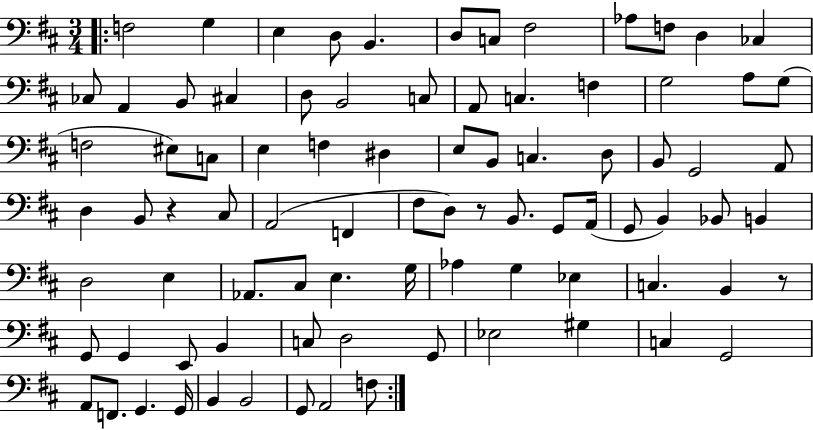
X:1
T:
M:3/4
L:1/8
K:D clef=bass
|: =F,4 G,2 | E,2 D, B,,3 | D, =C, F,4 | _A, =F, D,2 _C,2 |
_C, A,,2 B,, ^C,2 | D, B,,4 =C, | A,, =C,3 =F,2 | G,4 A, (G, |
=F,4 ^E,) =C, | E,2 =F,2 ^D,2 | E, B,, =C,3 D, | B,, G,,4 A,, |
D,2 B,, z2 C, | (A,,4 =F,,2 | F, D,) z B,,3/2 G,, (A,,/2 | G,, B,,2) _B,, =B,,2 |
D,4 E,2 | _A,,3/2 C, E,3 G,/2 | _A,2 G,2 _E,2 | =C,3 B,,2 z |
G,, G,,2 E,, B,,2 | =C, D,4 G,, | _E,4 ^G,2 | =C,2 G,,4 |
A,, =F,,3/2 G,,3 G,,/2 | B,,2 B,,4 | G,, A,,4 =F, :|